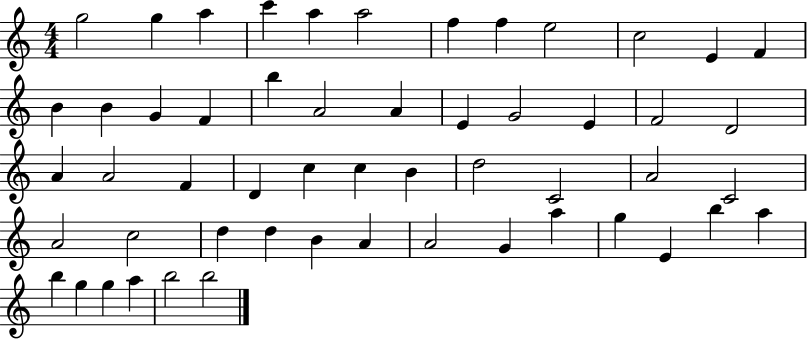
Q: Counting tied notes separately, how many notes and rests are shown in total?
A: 54